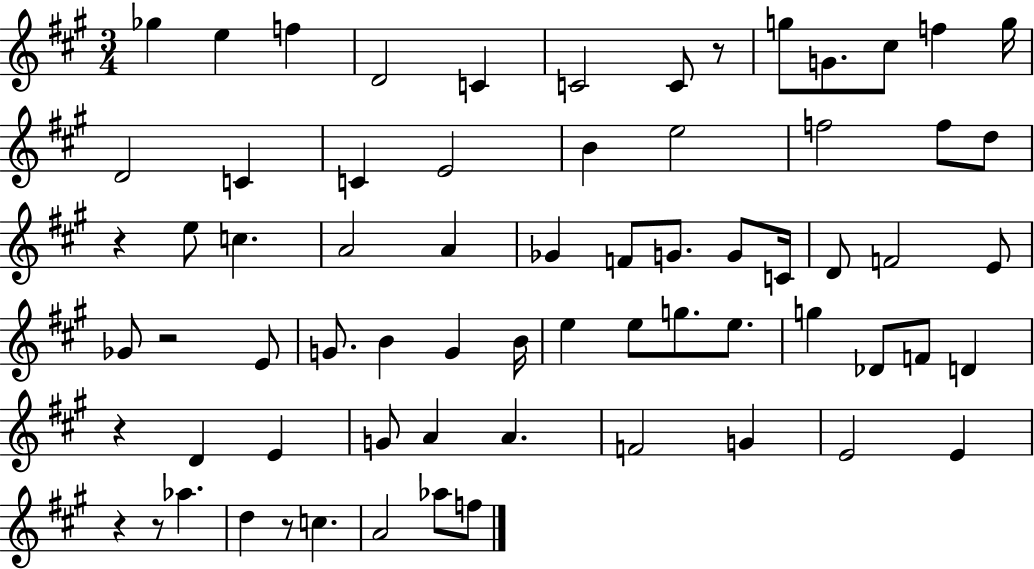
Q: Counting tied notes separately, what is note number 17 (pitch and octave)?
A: B4